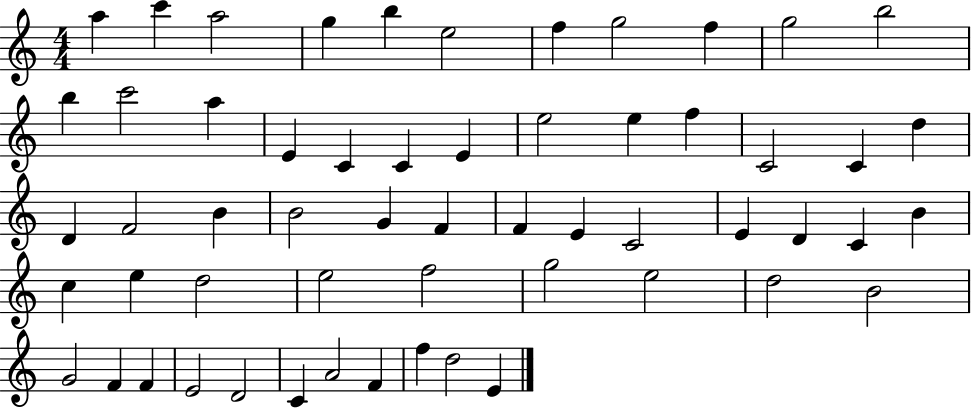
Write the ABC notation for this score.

X:1
T:
M:4/4
L:1/8
K:C
a2 c'2 a4 | g2 b2 e4 | f2 g4 f2 | g4 b4 |
b2 c'4 a2 | E2 C2 C2 E2 | e4 e2 f2 | C4 C2 d2 |
D2 F4 B2 | B4 G2 F2 | F2 E2 C4 | E2 D2 C2 B2 |
c2 e2 d4 | e4 f4 | g4 e4 | d4 B4 |
G4 F2 F2 | E4 D4 | C2 A4 F2 | f2 d4 E2 |]